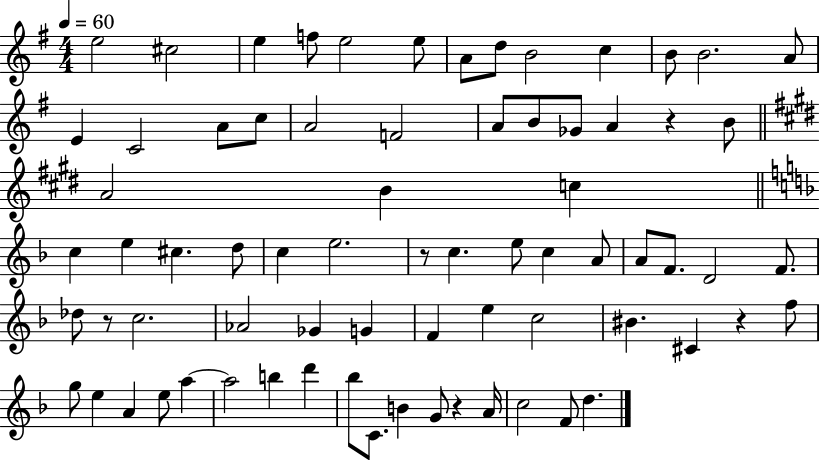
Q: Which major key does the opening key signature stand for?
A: G major